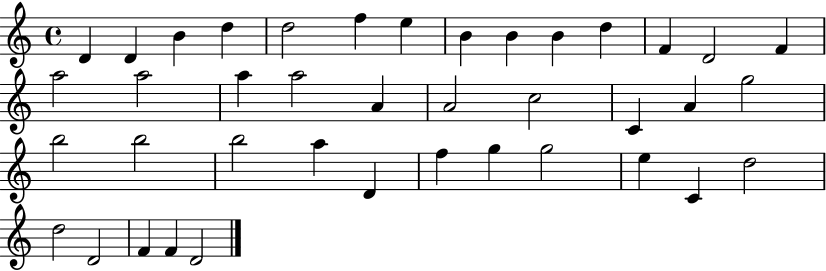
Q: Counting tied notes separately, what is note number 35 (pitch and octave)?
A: D5